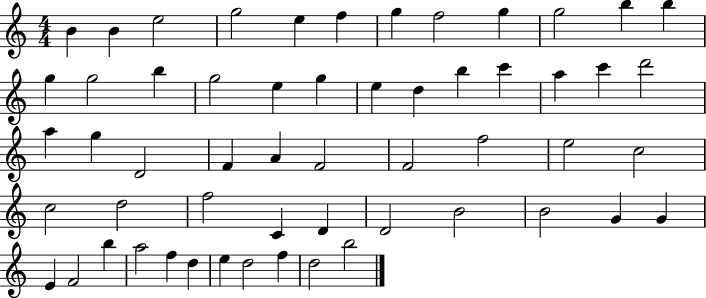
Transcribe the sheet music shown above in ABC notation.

X:1
T:
M:4/4
L:1/8
K:C
B2 B2 e4 | g4 e2 f2 | g2 f4 g2 | g4 b2 b2 |
g2 g4 b2 | g4 e2 g2 | e2 d2 b2 c'2 | a2 c'2 d'4 |
a2 g2 D4 | F2 A2 F4 | F4 f4 | e4 c4 |
c4 d4 | f4 C2 D2 | D4 B4 | B4 G2 G2 |
E2 F4 b2 | a4 f2 d2 | e2 d4 f2 | d4 b4 |]